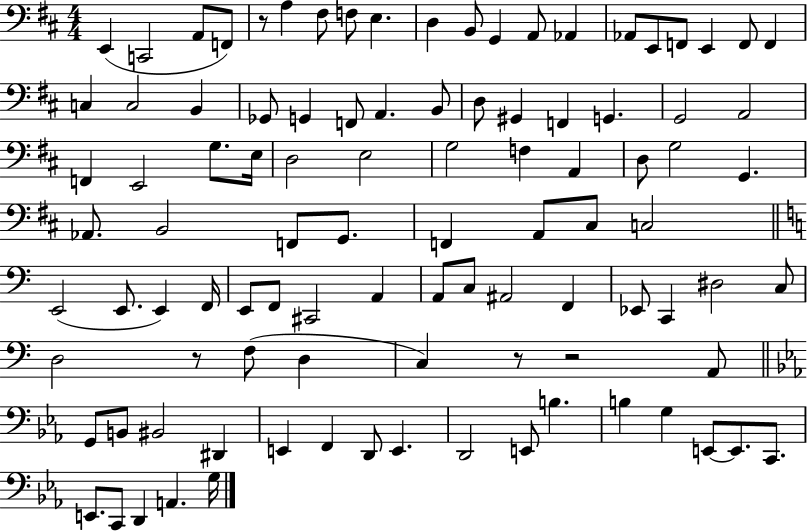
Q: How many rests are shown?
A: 4